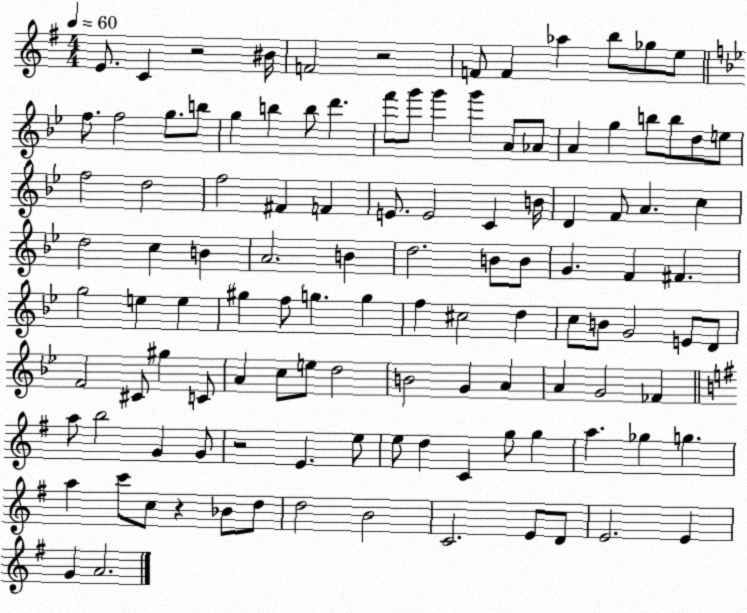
X:1
T:
M:4/4
L:1/8
Q:1/4=60
K:G
E3/2 C2 z4 ^B/2 | =F4 z4 | =F =F2 _a2 b _g e ||
K:Bb
f3/2 f4 g3/2 =b | g2 =b2 =b d'3 | f' g' g'2 g'2 A _A | A2 g2 =b =b d =e |
f4 d4 | f4 ^F2 =F2 | =E3/2 =E4 C2 =B/2 | D2 F A3 c2 |
d4 c2 =B2 | A6 =B2 | d6 =B =B | G3 F2 ^F3 |
g4 =e2 =e2 | ^g2 f =g3 =g2 | f2 ^c4 d2 | c =B G4 =E D |
F4 ^C ^g2 =C | A2 c =e d4 | =B4 G2 A2 | A2 G4 _F2 ||
K:G
a b4 G2 G | z4 E3 e | e d2 C2 g g2 | a3 _g2 =g3 |
a2 c' c z2 _B d | d4 B4 | C6 E D | E6 E2 |
G2 A6 |]